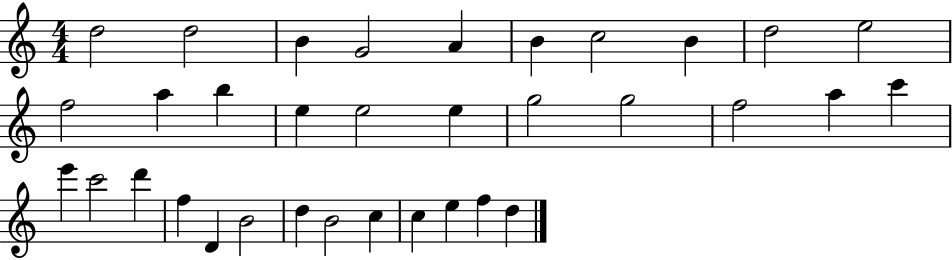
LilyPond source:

{
  \clef treble
  \numericTimeSignature
  \time 4/4
  \key c \major
  d''2 d''2 | b'4 g'2 a'4 | b'4 c''2 b'4 | d''2 e''2 | \break f''2 a''4 b''4 | e''4 e''2 e''4 | g''2 g''2 | f''2 a''4 c'''4 | \break e'''4 c'''2 d'''4 | f''4 d'4 b'2 | d''4 b'2 c''4 | c''4 e''4 f''4 d''4 | \break \bar "|."
}